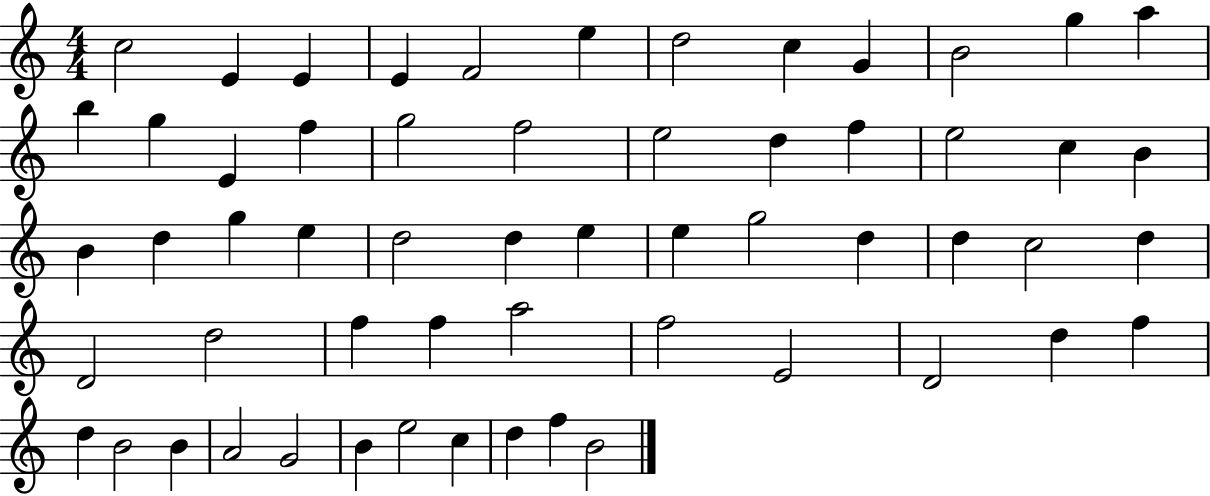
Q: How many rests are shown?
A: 0